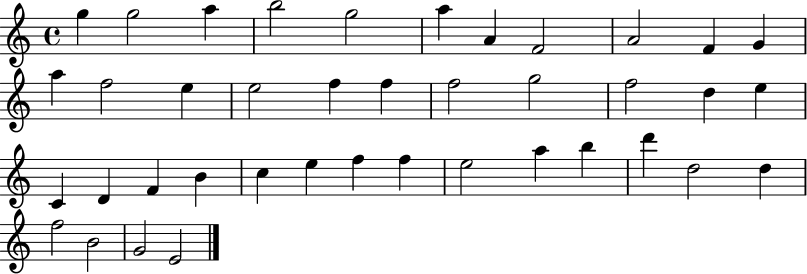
G5/q G5/h A5/q B5/h G5/h A5/q A4/q F4/h A4/h F4/q G4/q A5/q F5/h E5/q E5/h F5/q F5/q F5/h G5/h F5/h D5/q E5/q C4/q D4/q F4/q B4/q C5/q E5/q F5/q F5/q E5/h A5/q B5/q D6/q D5/h D5/q F5/h B4/h G4/h E4/h